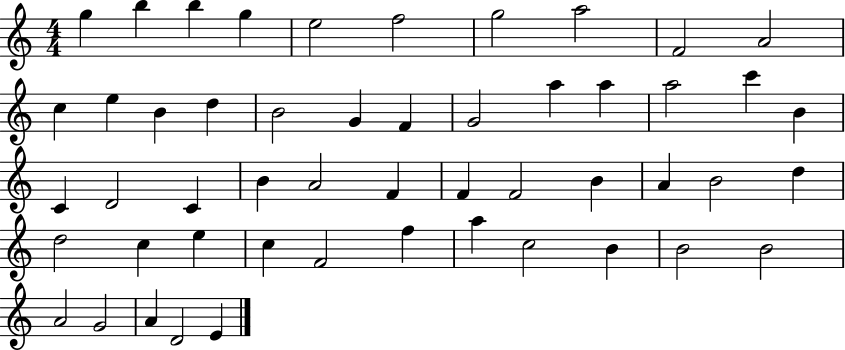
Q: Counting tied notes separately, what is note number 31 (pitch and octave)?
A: F4